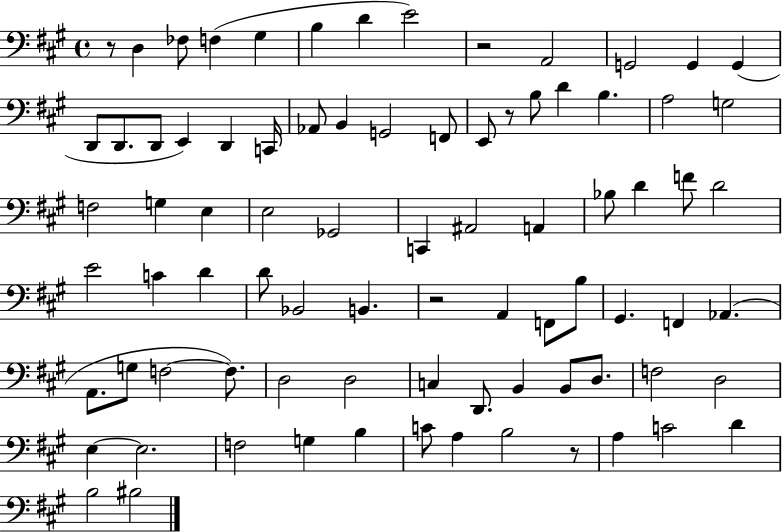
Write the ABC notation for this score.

X:1
T:
M:C
L:1/8
K:A clef=bass
z D,2 _F, (=F,2 G,2 | B,2 D2 E4) | z4 A,,4 | =G,,4 =G,,2 (=G,,2 |
D,, D,,3/2 D,, E,,2) D,,2 =C,,/2 | _A,, B,,2 =G,,4 =F,, | E,, z B, D2 B,3 | A,4 =G,4 |
=F,4 =G,2 E,2 | E,4 _G,,4 | =C,,2 ^A,,4 =A,,2 | _B, D2 =F D4 |
E4 =C2 D2 | D _B,,4 =B,,3 | z4 A,,2 =F,, B, | G,,3 =F,,2 (_A,,3 |
A,,3/2 =G, =F,4- =F,3/2) | D,4 D,4 | =C,2 D,,3/2 B,,2 B,, D,3/2 | =F,4 D,4 |
E,2- E,6 | =F,4 =G,2 B,2 | =C A,2 B,4 z | A,2 =C4 D2 |
B,4 ^B,4 |]